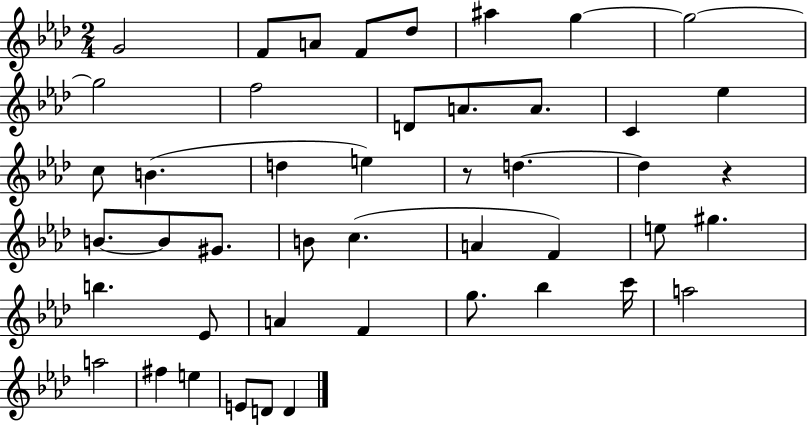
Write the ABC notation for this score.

X:1
T:
M:2/4
L:1/8
K:Ab
G4 | F =A F d | ^a2 g2- | g4- |
g4 | f4 | =D =A3/2 =A3/2 | C2 e2 |
c (=B3 | =d2 =e2) | z =d3- | =d2 z2 |
=B3/2- =B ^G3/2 | =B (c3 | =A2 F2) | =e ^g3 |
=b3 E | =A2 F2 | g3/2 b2 c'/2 | =a4 |
=a4 | ^f2 =e2 | =E =D =D2 |]